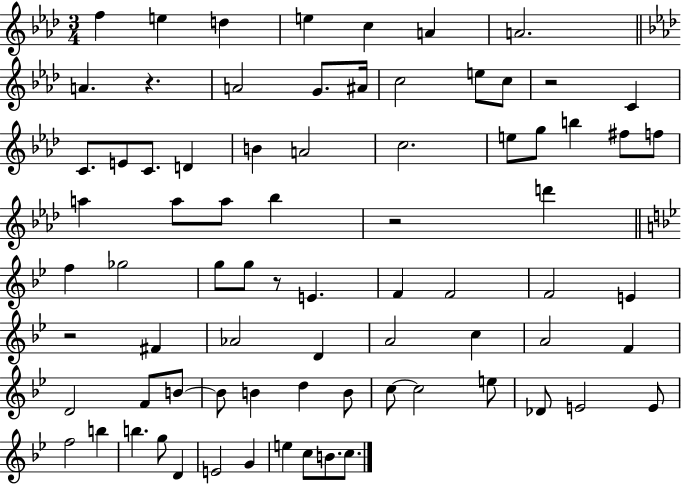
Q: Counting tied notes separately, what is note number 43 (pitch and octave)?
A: Ab4